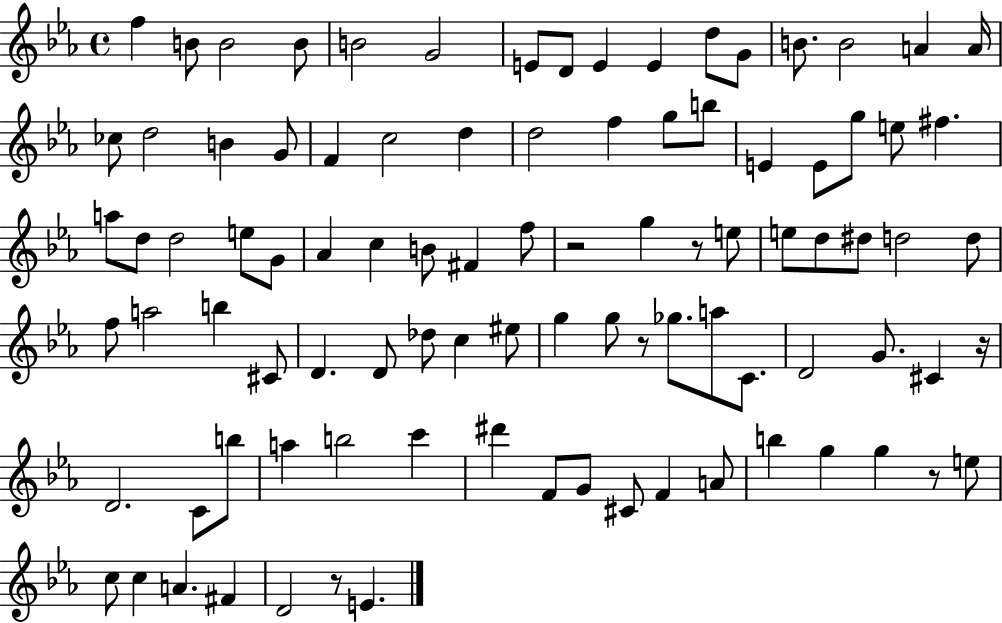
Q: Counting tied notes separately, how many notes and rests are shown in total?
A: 94